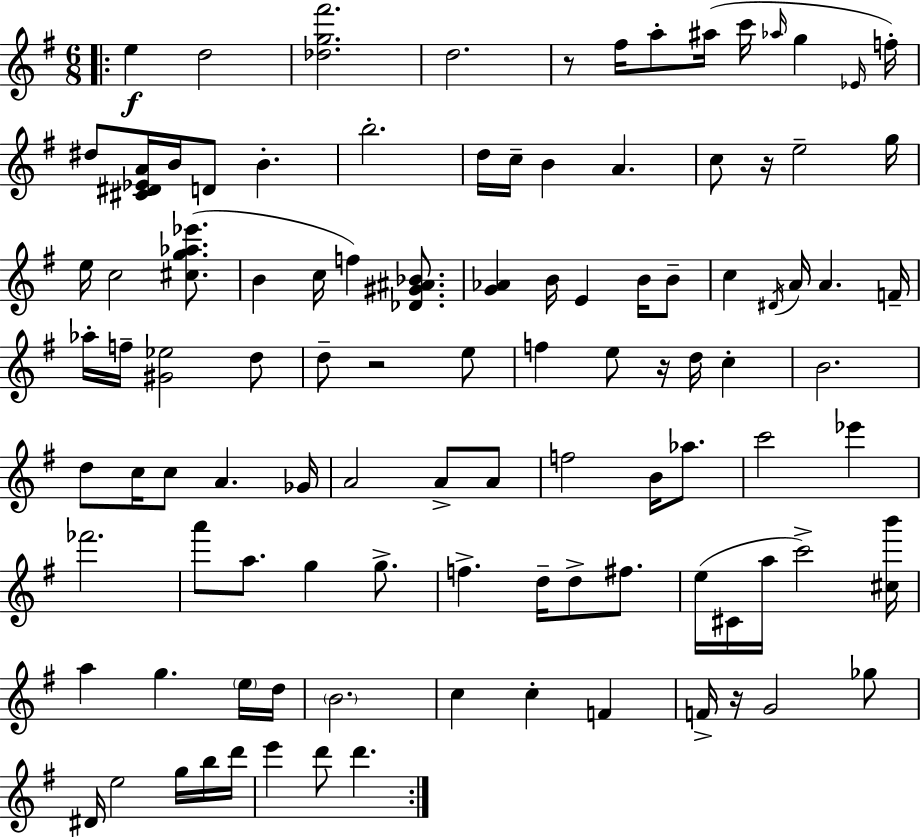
X:1
T:
M:6/8
L:1/8
K:Em
|: !f!e2 d4 | [_dgf']6 | d6 | z f/2 .a (^a/2 c'/2 {_a/2} g2 {_E/2} .=f/2) |
^d [^C^D_EA]/2 B/2 =D .B3 | .b6 | d/2 !tenuto!c/2 B2 A3 | c z/2 !tenuto!e4 g/2 |
e/2 c4 ([^cg_a_e']3/2 | B2 c/2 =f2) [_D^G^A_B]3/2 | [G_A]2 B/2 E2 B/2 !tenuto!B | c2 {/^D/2} A/2 A3 !tenuto!=F/2 |
._a/2 !tenuto!=f/2 [^G_e]4 d | !tenuto!d z4 e | =f2 e z/2 d/2 .c2 | B6 |
d c/2 c A3 _G/2 | A4 !accent!A A | =f4 B/2 _a3/2 | c'4 _e'2 |
_f'6 | a' a3/2 g2 !accent!g3/2 | !accent!=f3 !tenuto!d/2 !accent!d ^f3/2 | (e/2 ^C/2 a/2 !accent!=c'4) [^cb']/2 |
a2 g3 e/2 d/2 | B6 | c2 .c2 =F2 | !accent!=F/2 z/2 G4 _g |
^D/2 e4 g/2 b/2 =d'/2 | e'2 d' d'3 :|